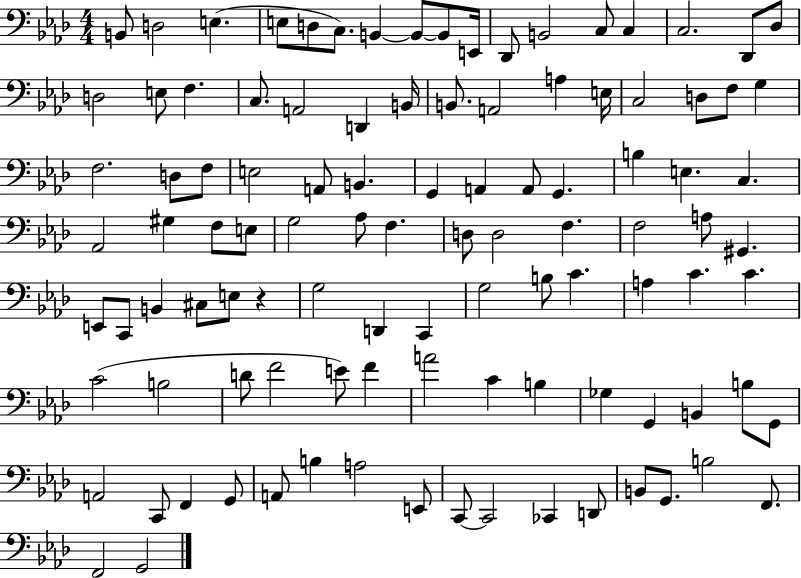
B2/e D3/h E3/q. E3/e D3/e C3/e. B2/q B2/e B2/e E2/s Db2/e B2/h C3/e C3/q C3/h. Db2/e Db3/e D3/h E3/e F3/q. C3/e. A2/h D2/q B2/s B2/e. A2/h A3/q E3/s C3/h D3/e F3/e G3/q F3/h. D3/e F3/e E3/h A2/e B2/q. G2/q A2/q A2/e G2/q. B3/q E3/q. C3/q. Ab2/h G#3/q F3/e E3/e G3/h Ab3/e F3/q. D3/e D3/h F3/q. F3/h A3/e G#2/q. E2/e C2/e B2/q C#3/e E3/e R/q G3/h D2/q C2/q G3/h B3/e C4/q. A3/q C4/q. C4/q. C4/h B3/h D4/e F4/h E4/e F4/q A4/h C4/q B3/q Gb3/q G2/q B2/q B3/e G2/e A2/h C2/e F2/q G2/e A2/e B3/q A3/h E2/e C2/e C2/h Cb2/q D2/e B2/e G2/e. B3/h F2/e. F2/h G2/h